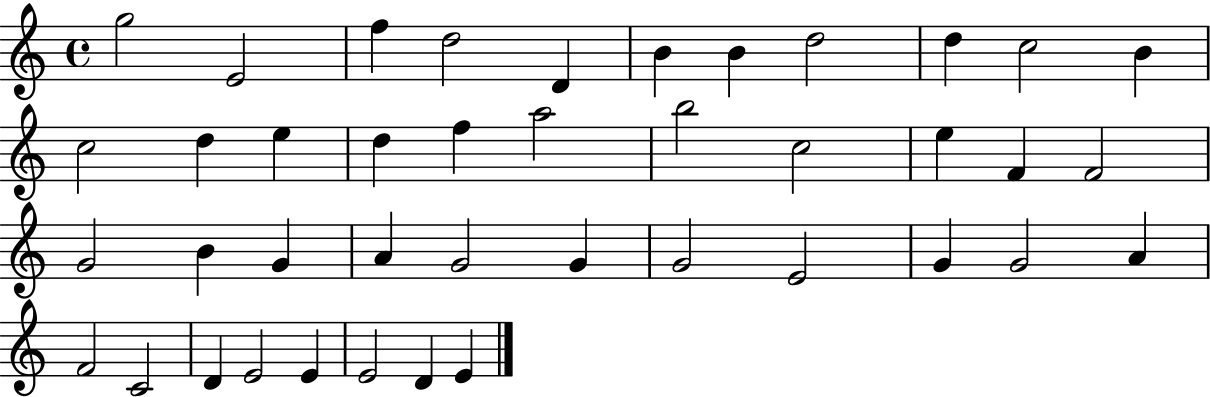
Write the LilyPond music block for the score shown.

{
  \clef treble
  \time 4/4
  \defaultTimeSignature
  \key c \major
  g''2 e'2 | f''4 d''2 d'4 | b'4 b'4 d''2 | d''4 c''2 b'4 | \break c''2 d''4 e''4 | d''4 f''4 a''2 | b''2 c''2 | e''4 f'4 f'2 | \break g'2 b'4 g'4 | a'4 g'2 g'4 | g'2 e'2 | g'4 g'2 a'4 | \break f'2 c'2 | d'4 e'2 e'4 | e'2 d'4 e'4 | \bar "|."
}